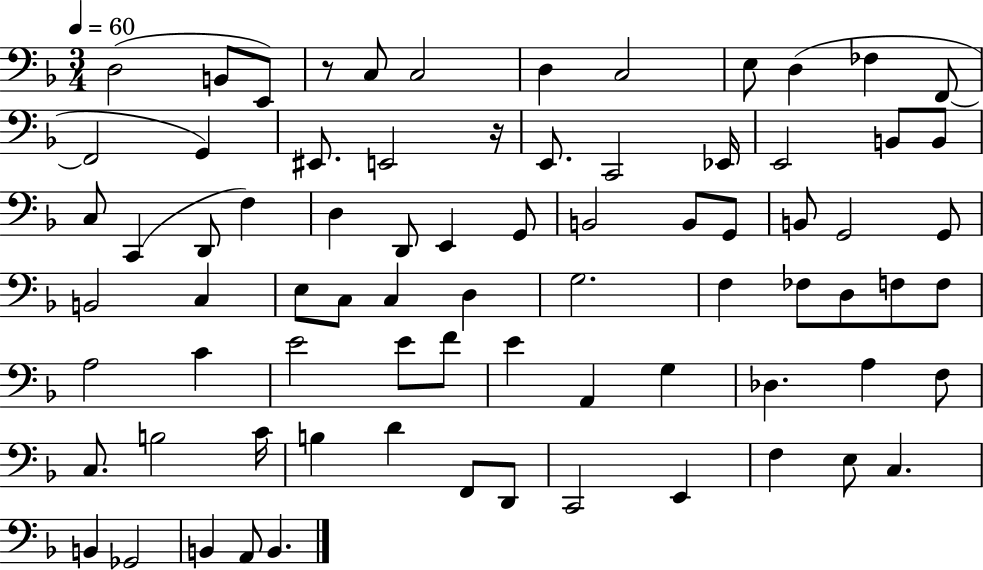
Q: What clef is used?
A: bass